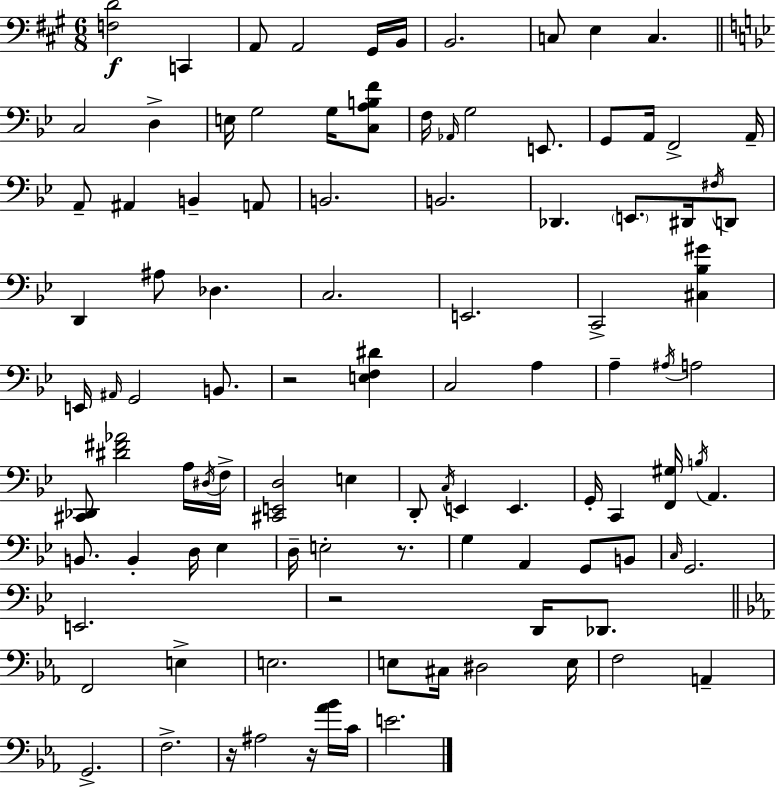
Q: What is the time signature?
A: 6/8